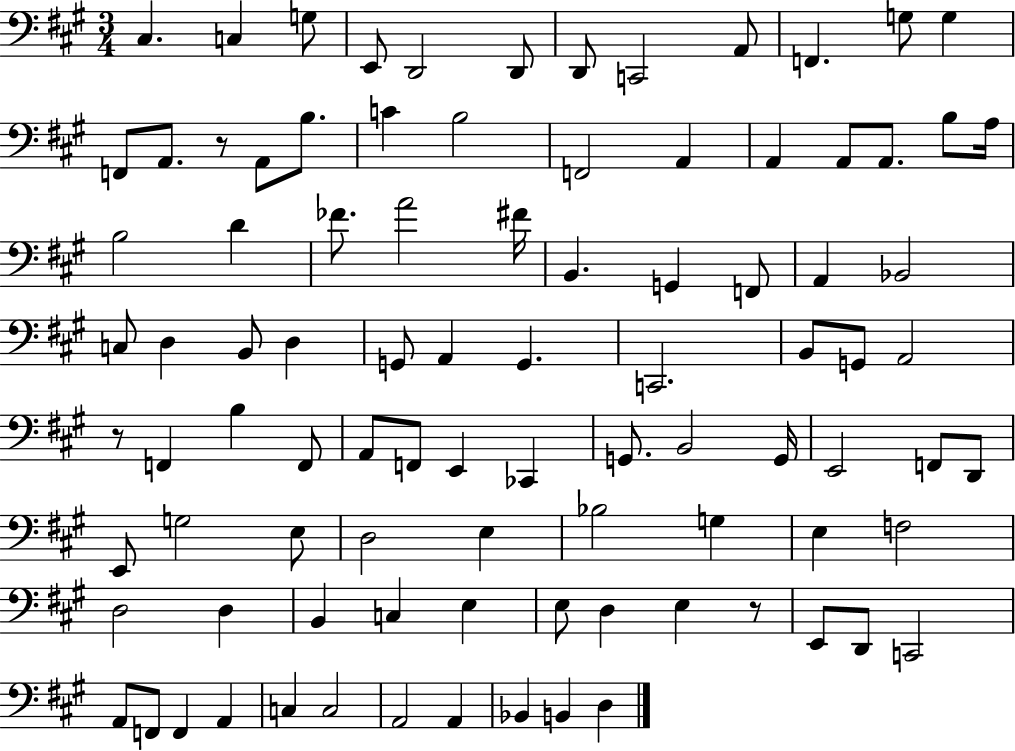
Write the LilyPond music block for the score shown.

{
  \clef bass
  \numericTimeSignature
  \time 3/4
  \key a \major
  cis4. c4 g8 | e,8 d,2 d,8 | d,8 c,2 a,8 | f,4. g8 g4 | \break f,8 a,8. r8 a,8 b8. | c'4 b2 | f,2 a,4 | a,4 a,8 a,8. b8 a16 | \break b2 d'4 | fes'8. a'2 fis'16 | b,4. g,4 f,8 | a,4 bes,2 | \break c8 d4 b,8 d4 | g,8 a,4 g,4. | c,2. | b,8 g,8 a,2 | \break r8 f,4 b4 f,8 | a,8 f,8 e,4 ces,4 | g,8. b,2 g,16 | e,2 f,8 d,8 | \break e,8 g2 e8 | d2 e4 | bes2 g4 | e4 f2 | \break d2 d4 | b,4 c4 e4 | e8 d4 e4 r8 | e,8 d,8 c,2 | \break a,8 f,8 f,4 a,4 | c4 c2 | a,2 a,4 | bes,4 b,4 d4 | \break \bar "|."
}